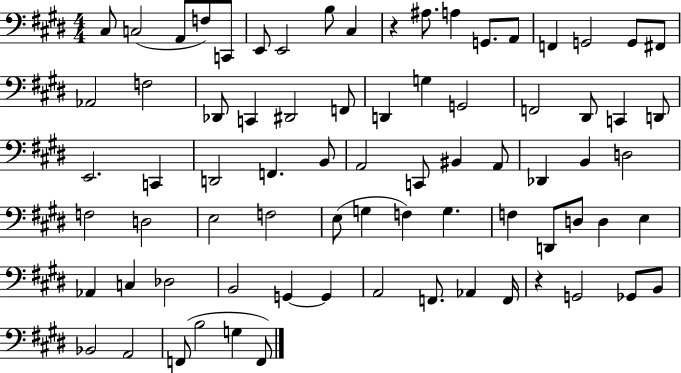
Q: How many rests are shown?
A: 2